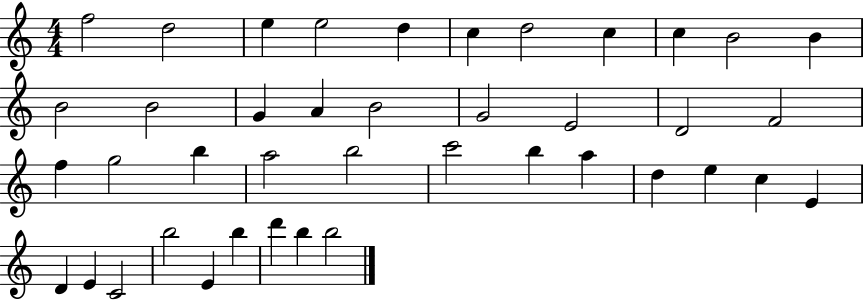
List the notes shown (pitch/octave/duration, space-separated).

F5/h D5/h E5/q E5/h D5/q C5/q D5/h C5/q C5/q B4/h B4/q B4/h B4/h G4/q A4/q B4/h G4/h E4/h D4/h F4/h F5/q G5/h B5/q A5/h B5/h C6/h B5/q A5/q D5/q E5/q C5/q E4/q D4/q E4/q C4/h B5/h E4/q B5/q D6/q B5/q B5/h